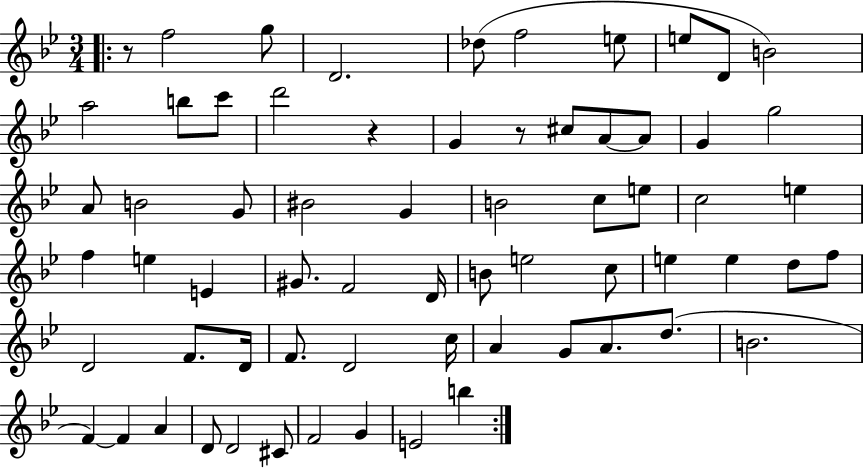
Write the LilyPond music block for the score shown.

{
  \clef treble
  \numericTimeSignature
  \time 3/4
  \key bes \major
  \repeat volta 2 { \bar ".|:" r8 f''2 g''8 | d'2. | des''8( f''2 e''8 | e''8 d'8 b'2) | \break a''2 b''8 c'''8 | d'''2 r4 | g'4 r8 cis''8 a'8~ a'8 | g'4 g''2 | \break a'8 b'2 g'8 | bis'2 g'4 | b'2 c''8 e''8 | c''2 e''4 | \break f''4 e''4 e'4 | gis'8. f'2 d'16 | b'8 e''2 c''8 | e''4 e''4 d''8 f''8 | \break d'2 f'8. d'16 | f'8. d'2 c''16 | a'4 g'8 a'8. d''8.( | b'2. | \break f'4~) f'4 a'4 | d'8 d'2 cis'8 | f'2 g'4 | e'2 b''4 | \break }
}